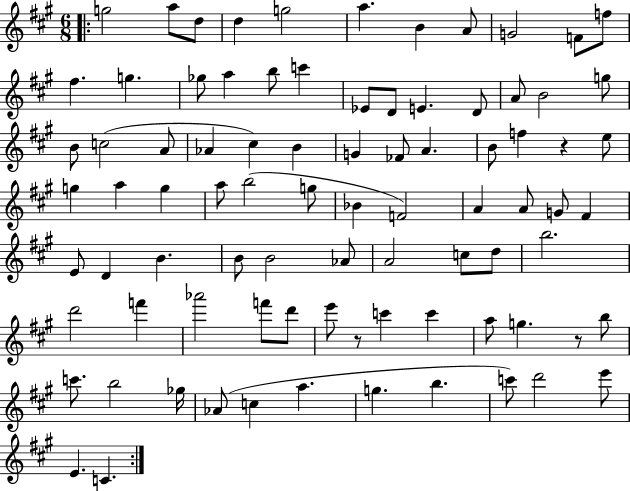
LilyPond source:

{
  \clef treble
  \numericTimeSignature
  \time 6/8
  \key a \major
  \repeat volta 2 { \bar ".|:" g''2 a''8 d''8 | d''4 g''2 | a''4. b'4 a'8 | g'2 f'8 f''8 | \break fis''4. g''4. | ges''8 a''4 b''8 c'''4 | ees'8 d'8 e'4. d'8 | a'8 b'2 g''8 | \break b'8 c''2( a'8 | aes'4 cis''4) b'4 | g'4 fes'8 a'4. | b'8 f''4 r4 e''8 | \break g''4 a''4 g''4 | a''8 b''2( g''8 | bes'4 f'2) | a'4 a'8 g'8 fis'4 | \break e'8 d'4 b'4. | b'8 b'2 aes'8 | a'2 c''8 d''8 | b''2. | \break d'''2 f'''4 | aes'''2 f'''8 d'''8 | e'''8 r8 c'''4 c'''4 | a''8 g''4. r8 b''8 | \break c'''8. b''2 ges''16 | aes'8( c''4 a''4. | g''4. b''4. | c'''8) d'''2 e'''8 | \break e'4. c'4. | }
}